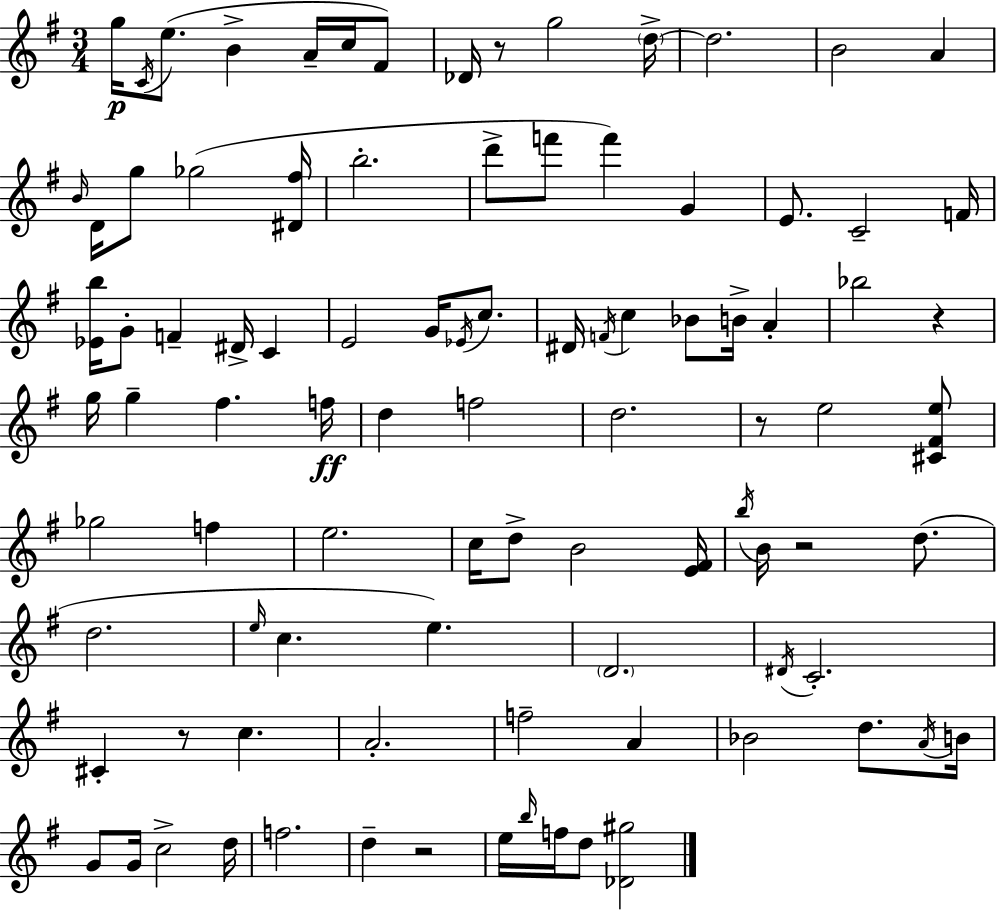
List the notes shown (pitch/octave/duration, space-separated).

G5/s {C4/s} E5/e. B4/q A4/s C5/s F#4/e Db4/s R/e G5/h D5/s D5/h. B4/h A4/q {B4/s} D4/s G5/e Gb5/h [D#4,F#5]/s B5/h. D6/e F6/e F6/q G4/q E4/e. C4/h F4/s [Eb4,B5]/s G4/e F4/q D#4/s C4/q E4/h G4/s {Eb4/s} C5/e. D#4/s {F4/s} C5/q Bb4/e B4/s A4/q Bb5/h R/q G5/s G5/q F#5/q. F5/s D5/q F5/h D5/h. R/e E5/h [C#4,F#4,E5]/e Gb5/h F5/q E5/h. C5/s D5/e B4/h [E4,F#4]/s {B5/s} B4/s R/h D5/e. D5/h. {E5/s} C5/q. E5/q. D4/h. {D#4/s} C4/h. C#4/q R/e C5/q. A4/h. F5/h A4/q Bb4/h D5/e. {A4/s} B4/s G4/e G4/s C5/h D5/s F5/h. D5/q R/h E5/s {B5/s} F5/s D5/e [Db4,G#5]/h